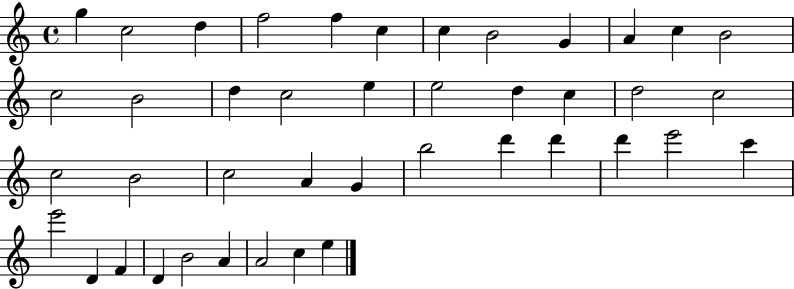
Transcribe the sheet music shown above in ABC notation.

X:1
T:
M:C
L:1/8
K:C
g2 c4 d2 | f4 f2 c2 | c2 B4 G2 | A2 c2 B4 |
c4 B4 | d2 c4 e2 | e4 d2 c2 | d4 c4 |
c4 B4 | c4 A2 G2 | b4 d'2 d'2 | d'2 e'4 c'2 |
e'4 D2 F2 | D2 B4 A2 | A4 c2 e2 |]